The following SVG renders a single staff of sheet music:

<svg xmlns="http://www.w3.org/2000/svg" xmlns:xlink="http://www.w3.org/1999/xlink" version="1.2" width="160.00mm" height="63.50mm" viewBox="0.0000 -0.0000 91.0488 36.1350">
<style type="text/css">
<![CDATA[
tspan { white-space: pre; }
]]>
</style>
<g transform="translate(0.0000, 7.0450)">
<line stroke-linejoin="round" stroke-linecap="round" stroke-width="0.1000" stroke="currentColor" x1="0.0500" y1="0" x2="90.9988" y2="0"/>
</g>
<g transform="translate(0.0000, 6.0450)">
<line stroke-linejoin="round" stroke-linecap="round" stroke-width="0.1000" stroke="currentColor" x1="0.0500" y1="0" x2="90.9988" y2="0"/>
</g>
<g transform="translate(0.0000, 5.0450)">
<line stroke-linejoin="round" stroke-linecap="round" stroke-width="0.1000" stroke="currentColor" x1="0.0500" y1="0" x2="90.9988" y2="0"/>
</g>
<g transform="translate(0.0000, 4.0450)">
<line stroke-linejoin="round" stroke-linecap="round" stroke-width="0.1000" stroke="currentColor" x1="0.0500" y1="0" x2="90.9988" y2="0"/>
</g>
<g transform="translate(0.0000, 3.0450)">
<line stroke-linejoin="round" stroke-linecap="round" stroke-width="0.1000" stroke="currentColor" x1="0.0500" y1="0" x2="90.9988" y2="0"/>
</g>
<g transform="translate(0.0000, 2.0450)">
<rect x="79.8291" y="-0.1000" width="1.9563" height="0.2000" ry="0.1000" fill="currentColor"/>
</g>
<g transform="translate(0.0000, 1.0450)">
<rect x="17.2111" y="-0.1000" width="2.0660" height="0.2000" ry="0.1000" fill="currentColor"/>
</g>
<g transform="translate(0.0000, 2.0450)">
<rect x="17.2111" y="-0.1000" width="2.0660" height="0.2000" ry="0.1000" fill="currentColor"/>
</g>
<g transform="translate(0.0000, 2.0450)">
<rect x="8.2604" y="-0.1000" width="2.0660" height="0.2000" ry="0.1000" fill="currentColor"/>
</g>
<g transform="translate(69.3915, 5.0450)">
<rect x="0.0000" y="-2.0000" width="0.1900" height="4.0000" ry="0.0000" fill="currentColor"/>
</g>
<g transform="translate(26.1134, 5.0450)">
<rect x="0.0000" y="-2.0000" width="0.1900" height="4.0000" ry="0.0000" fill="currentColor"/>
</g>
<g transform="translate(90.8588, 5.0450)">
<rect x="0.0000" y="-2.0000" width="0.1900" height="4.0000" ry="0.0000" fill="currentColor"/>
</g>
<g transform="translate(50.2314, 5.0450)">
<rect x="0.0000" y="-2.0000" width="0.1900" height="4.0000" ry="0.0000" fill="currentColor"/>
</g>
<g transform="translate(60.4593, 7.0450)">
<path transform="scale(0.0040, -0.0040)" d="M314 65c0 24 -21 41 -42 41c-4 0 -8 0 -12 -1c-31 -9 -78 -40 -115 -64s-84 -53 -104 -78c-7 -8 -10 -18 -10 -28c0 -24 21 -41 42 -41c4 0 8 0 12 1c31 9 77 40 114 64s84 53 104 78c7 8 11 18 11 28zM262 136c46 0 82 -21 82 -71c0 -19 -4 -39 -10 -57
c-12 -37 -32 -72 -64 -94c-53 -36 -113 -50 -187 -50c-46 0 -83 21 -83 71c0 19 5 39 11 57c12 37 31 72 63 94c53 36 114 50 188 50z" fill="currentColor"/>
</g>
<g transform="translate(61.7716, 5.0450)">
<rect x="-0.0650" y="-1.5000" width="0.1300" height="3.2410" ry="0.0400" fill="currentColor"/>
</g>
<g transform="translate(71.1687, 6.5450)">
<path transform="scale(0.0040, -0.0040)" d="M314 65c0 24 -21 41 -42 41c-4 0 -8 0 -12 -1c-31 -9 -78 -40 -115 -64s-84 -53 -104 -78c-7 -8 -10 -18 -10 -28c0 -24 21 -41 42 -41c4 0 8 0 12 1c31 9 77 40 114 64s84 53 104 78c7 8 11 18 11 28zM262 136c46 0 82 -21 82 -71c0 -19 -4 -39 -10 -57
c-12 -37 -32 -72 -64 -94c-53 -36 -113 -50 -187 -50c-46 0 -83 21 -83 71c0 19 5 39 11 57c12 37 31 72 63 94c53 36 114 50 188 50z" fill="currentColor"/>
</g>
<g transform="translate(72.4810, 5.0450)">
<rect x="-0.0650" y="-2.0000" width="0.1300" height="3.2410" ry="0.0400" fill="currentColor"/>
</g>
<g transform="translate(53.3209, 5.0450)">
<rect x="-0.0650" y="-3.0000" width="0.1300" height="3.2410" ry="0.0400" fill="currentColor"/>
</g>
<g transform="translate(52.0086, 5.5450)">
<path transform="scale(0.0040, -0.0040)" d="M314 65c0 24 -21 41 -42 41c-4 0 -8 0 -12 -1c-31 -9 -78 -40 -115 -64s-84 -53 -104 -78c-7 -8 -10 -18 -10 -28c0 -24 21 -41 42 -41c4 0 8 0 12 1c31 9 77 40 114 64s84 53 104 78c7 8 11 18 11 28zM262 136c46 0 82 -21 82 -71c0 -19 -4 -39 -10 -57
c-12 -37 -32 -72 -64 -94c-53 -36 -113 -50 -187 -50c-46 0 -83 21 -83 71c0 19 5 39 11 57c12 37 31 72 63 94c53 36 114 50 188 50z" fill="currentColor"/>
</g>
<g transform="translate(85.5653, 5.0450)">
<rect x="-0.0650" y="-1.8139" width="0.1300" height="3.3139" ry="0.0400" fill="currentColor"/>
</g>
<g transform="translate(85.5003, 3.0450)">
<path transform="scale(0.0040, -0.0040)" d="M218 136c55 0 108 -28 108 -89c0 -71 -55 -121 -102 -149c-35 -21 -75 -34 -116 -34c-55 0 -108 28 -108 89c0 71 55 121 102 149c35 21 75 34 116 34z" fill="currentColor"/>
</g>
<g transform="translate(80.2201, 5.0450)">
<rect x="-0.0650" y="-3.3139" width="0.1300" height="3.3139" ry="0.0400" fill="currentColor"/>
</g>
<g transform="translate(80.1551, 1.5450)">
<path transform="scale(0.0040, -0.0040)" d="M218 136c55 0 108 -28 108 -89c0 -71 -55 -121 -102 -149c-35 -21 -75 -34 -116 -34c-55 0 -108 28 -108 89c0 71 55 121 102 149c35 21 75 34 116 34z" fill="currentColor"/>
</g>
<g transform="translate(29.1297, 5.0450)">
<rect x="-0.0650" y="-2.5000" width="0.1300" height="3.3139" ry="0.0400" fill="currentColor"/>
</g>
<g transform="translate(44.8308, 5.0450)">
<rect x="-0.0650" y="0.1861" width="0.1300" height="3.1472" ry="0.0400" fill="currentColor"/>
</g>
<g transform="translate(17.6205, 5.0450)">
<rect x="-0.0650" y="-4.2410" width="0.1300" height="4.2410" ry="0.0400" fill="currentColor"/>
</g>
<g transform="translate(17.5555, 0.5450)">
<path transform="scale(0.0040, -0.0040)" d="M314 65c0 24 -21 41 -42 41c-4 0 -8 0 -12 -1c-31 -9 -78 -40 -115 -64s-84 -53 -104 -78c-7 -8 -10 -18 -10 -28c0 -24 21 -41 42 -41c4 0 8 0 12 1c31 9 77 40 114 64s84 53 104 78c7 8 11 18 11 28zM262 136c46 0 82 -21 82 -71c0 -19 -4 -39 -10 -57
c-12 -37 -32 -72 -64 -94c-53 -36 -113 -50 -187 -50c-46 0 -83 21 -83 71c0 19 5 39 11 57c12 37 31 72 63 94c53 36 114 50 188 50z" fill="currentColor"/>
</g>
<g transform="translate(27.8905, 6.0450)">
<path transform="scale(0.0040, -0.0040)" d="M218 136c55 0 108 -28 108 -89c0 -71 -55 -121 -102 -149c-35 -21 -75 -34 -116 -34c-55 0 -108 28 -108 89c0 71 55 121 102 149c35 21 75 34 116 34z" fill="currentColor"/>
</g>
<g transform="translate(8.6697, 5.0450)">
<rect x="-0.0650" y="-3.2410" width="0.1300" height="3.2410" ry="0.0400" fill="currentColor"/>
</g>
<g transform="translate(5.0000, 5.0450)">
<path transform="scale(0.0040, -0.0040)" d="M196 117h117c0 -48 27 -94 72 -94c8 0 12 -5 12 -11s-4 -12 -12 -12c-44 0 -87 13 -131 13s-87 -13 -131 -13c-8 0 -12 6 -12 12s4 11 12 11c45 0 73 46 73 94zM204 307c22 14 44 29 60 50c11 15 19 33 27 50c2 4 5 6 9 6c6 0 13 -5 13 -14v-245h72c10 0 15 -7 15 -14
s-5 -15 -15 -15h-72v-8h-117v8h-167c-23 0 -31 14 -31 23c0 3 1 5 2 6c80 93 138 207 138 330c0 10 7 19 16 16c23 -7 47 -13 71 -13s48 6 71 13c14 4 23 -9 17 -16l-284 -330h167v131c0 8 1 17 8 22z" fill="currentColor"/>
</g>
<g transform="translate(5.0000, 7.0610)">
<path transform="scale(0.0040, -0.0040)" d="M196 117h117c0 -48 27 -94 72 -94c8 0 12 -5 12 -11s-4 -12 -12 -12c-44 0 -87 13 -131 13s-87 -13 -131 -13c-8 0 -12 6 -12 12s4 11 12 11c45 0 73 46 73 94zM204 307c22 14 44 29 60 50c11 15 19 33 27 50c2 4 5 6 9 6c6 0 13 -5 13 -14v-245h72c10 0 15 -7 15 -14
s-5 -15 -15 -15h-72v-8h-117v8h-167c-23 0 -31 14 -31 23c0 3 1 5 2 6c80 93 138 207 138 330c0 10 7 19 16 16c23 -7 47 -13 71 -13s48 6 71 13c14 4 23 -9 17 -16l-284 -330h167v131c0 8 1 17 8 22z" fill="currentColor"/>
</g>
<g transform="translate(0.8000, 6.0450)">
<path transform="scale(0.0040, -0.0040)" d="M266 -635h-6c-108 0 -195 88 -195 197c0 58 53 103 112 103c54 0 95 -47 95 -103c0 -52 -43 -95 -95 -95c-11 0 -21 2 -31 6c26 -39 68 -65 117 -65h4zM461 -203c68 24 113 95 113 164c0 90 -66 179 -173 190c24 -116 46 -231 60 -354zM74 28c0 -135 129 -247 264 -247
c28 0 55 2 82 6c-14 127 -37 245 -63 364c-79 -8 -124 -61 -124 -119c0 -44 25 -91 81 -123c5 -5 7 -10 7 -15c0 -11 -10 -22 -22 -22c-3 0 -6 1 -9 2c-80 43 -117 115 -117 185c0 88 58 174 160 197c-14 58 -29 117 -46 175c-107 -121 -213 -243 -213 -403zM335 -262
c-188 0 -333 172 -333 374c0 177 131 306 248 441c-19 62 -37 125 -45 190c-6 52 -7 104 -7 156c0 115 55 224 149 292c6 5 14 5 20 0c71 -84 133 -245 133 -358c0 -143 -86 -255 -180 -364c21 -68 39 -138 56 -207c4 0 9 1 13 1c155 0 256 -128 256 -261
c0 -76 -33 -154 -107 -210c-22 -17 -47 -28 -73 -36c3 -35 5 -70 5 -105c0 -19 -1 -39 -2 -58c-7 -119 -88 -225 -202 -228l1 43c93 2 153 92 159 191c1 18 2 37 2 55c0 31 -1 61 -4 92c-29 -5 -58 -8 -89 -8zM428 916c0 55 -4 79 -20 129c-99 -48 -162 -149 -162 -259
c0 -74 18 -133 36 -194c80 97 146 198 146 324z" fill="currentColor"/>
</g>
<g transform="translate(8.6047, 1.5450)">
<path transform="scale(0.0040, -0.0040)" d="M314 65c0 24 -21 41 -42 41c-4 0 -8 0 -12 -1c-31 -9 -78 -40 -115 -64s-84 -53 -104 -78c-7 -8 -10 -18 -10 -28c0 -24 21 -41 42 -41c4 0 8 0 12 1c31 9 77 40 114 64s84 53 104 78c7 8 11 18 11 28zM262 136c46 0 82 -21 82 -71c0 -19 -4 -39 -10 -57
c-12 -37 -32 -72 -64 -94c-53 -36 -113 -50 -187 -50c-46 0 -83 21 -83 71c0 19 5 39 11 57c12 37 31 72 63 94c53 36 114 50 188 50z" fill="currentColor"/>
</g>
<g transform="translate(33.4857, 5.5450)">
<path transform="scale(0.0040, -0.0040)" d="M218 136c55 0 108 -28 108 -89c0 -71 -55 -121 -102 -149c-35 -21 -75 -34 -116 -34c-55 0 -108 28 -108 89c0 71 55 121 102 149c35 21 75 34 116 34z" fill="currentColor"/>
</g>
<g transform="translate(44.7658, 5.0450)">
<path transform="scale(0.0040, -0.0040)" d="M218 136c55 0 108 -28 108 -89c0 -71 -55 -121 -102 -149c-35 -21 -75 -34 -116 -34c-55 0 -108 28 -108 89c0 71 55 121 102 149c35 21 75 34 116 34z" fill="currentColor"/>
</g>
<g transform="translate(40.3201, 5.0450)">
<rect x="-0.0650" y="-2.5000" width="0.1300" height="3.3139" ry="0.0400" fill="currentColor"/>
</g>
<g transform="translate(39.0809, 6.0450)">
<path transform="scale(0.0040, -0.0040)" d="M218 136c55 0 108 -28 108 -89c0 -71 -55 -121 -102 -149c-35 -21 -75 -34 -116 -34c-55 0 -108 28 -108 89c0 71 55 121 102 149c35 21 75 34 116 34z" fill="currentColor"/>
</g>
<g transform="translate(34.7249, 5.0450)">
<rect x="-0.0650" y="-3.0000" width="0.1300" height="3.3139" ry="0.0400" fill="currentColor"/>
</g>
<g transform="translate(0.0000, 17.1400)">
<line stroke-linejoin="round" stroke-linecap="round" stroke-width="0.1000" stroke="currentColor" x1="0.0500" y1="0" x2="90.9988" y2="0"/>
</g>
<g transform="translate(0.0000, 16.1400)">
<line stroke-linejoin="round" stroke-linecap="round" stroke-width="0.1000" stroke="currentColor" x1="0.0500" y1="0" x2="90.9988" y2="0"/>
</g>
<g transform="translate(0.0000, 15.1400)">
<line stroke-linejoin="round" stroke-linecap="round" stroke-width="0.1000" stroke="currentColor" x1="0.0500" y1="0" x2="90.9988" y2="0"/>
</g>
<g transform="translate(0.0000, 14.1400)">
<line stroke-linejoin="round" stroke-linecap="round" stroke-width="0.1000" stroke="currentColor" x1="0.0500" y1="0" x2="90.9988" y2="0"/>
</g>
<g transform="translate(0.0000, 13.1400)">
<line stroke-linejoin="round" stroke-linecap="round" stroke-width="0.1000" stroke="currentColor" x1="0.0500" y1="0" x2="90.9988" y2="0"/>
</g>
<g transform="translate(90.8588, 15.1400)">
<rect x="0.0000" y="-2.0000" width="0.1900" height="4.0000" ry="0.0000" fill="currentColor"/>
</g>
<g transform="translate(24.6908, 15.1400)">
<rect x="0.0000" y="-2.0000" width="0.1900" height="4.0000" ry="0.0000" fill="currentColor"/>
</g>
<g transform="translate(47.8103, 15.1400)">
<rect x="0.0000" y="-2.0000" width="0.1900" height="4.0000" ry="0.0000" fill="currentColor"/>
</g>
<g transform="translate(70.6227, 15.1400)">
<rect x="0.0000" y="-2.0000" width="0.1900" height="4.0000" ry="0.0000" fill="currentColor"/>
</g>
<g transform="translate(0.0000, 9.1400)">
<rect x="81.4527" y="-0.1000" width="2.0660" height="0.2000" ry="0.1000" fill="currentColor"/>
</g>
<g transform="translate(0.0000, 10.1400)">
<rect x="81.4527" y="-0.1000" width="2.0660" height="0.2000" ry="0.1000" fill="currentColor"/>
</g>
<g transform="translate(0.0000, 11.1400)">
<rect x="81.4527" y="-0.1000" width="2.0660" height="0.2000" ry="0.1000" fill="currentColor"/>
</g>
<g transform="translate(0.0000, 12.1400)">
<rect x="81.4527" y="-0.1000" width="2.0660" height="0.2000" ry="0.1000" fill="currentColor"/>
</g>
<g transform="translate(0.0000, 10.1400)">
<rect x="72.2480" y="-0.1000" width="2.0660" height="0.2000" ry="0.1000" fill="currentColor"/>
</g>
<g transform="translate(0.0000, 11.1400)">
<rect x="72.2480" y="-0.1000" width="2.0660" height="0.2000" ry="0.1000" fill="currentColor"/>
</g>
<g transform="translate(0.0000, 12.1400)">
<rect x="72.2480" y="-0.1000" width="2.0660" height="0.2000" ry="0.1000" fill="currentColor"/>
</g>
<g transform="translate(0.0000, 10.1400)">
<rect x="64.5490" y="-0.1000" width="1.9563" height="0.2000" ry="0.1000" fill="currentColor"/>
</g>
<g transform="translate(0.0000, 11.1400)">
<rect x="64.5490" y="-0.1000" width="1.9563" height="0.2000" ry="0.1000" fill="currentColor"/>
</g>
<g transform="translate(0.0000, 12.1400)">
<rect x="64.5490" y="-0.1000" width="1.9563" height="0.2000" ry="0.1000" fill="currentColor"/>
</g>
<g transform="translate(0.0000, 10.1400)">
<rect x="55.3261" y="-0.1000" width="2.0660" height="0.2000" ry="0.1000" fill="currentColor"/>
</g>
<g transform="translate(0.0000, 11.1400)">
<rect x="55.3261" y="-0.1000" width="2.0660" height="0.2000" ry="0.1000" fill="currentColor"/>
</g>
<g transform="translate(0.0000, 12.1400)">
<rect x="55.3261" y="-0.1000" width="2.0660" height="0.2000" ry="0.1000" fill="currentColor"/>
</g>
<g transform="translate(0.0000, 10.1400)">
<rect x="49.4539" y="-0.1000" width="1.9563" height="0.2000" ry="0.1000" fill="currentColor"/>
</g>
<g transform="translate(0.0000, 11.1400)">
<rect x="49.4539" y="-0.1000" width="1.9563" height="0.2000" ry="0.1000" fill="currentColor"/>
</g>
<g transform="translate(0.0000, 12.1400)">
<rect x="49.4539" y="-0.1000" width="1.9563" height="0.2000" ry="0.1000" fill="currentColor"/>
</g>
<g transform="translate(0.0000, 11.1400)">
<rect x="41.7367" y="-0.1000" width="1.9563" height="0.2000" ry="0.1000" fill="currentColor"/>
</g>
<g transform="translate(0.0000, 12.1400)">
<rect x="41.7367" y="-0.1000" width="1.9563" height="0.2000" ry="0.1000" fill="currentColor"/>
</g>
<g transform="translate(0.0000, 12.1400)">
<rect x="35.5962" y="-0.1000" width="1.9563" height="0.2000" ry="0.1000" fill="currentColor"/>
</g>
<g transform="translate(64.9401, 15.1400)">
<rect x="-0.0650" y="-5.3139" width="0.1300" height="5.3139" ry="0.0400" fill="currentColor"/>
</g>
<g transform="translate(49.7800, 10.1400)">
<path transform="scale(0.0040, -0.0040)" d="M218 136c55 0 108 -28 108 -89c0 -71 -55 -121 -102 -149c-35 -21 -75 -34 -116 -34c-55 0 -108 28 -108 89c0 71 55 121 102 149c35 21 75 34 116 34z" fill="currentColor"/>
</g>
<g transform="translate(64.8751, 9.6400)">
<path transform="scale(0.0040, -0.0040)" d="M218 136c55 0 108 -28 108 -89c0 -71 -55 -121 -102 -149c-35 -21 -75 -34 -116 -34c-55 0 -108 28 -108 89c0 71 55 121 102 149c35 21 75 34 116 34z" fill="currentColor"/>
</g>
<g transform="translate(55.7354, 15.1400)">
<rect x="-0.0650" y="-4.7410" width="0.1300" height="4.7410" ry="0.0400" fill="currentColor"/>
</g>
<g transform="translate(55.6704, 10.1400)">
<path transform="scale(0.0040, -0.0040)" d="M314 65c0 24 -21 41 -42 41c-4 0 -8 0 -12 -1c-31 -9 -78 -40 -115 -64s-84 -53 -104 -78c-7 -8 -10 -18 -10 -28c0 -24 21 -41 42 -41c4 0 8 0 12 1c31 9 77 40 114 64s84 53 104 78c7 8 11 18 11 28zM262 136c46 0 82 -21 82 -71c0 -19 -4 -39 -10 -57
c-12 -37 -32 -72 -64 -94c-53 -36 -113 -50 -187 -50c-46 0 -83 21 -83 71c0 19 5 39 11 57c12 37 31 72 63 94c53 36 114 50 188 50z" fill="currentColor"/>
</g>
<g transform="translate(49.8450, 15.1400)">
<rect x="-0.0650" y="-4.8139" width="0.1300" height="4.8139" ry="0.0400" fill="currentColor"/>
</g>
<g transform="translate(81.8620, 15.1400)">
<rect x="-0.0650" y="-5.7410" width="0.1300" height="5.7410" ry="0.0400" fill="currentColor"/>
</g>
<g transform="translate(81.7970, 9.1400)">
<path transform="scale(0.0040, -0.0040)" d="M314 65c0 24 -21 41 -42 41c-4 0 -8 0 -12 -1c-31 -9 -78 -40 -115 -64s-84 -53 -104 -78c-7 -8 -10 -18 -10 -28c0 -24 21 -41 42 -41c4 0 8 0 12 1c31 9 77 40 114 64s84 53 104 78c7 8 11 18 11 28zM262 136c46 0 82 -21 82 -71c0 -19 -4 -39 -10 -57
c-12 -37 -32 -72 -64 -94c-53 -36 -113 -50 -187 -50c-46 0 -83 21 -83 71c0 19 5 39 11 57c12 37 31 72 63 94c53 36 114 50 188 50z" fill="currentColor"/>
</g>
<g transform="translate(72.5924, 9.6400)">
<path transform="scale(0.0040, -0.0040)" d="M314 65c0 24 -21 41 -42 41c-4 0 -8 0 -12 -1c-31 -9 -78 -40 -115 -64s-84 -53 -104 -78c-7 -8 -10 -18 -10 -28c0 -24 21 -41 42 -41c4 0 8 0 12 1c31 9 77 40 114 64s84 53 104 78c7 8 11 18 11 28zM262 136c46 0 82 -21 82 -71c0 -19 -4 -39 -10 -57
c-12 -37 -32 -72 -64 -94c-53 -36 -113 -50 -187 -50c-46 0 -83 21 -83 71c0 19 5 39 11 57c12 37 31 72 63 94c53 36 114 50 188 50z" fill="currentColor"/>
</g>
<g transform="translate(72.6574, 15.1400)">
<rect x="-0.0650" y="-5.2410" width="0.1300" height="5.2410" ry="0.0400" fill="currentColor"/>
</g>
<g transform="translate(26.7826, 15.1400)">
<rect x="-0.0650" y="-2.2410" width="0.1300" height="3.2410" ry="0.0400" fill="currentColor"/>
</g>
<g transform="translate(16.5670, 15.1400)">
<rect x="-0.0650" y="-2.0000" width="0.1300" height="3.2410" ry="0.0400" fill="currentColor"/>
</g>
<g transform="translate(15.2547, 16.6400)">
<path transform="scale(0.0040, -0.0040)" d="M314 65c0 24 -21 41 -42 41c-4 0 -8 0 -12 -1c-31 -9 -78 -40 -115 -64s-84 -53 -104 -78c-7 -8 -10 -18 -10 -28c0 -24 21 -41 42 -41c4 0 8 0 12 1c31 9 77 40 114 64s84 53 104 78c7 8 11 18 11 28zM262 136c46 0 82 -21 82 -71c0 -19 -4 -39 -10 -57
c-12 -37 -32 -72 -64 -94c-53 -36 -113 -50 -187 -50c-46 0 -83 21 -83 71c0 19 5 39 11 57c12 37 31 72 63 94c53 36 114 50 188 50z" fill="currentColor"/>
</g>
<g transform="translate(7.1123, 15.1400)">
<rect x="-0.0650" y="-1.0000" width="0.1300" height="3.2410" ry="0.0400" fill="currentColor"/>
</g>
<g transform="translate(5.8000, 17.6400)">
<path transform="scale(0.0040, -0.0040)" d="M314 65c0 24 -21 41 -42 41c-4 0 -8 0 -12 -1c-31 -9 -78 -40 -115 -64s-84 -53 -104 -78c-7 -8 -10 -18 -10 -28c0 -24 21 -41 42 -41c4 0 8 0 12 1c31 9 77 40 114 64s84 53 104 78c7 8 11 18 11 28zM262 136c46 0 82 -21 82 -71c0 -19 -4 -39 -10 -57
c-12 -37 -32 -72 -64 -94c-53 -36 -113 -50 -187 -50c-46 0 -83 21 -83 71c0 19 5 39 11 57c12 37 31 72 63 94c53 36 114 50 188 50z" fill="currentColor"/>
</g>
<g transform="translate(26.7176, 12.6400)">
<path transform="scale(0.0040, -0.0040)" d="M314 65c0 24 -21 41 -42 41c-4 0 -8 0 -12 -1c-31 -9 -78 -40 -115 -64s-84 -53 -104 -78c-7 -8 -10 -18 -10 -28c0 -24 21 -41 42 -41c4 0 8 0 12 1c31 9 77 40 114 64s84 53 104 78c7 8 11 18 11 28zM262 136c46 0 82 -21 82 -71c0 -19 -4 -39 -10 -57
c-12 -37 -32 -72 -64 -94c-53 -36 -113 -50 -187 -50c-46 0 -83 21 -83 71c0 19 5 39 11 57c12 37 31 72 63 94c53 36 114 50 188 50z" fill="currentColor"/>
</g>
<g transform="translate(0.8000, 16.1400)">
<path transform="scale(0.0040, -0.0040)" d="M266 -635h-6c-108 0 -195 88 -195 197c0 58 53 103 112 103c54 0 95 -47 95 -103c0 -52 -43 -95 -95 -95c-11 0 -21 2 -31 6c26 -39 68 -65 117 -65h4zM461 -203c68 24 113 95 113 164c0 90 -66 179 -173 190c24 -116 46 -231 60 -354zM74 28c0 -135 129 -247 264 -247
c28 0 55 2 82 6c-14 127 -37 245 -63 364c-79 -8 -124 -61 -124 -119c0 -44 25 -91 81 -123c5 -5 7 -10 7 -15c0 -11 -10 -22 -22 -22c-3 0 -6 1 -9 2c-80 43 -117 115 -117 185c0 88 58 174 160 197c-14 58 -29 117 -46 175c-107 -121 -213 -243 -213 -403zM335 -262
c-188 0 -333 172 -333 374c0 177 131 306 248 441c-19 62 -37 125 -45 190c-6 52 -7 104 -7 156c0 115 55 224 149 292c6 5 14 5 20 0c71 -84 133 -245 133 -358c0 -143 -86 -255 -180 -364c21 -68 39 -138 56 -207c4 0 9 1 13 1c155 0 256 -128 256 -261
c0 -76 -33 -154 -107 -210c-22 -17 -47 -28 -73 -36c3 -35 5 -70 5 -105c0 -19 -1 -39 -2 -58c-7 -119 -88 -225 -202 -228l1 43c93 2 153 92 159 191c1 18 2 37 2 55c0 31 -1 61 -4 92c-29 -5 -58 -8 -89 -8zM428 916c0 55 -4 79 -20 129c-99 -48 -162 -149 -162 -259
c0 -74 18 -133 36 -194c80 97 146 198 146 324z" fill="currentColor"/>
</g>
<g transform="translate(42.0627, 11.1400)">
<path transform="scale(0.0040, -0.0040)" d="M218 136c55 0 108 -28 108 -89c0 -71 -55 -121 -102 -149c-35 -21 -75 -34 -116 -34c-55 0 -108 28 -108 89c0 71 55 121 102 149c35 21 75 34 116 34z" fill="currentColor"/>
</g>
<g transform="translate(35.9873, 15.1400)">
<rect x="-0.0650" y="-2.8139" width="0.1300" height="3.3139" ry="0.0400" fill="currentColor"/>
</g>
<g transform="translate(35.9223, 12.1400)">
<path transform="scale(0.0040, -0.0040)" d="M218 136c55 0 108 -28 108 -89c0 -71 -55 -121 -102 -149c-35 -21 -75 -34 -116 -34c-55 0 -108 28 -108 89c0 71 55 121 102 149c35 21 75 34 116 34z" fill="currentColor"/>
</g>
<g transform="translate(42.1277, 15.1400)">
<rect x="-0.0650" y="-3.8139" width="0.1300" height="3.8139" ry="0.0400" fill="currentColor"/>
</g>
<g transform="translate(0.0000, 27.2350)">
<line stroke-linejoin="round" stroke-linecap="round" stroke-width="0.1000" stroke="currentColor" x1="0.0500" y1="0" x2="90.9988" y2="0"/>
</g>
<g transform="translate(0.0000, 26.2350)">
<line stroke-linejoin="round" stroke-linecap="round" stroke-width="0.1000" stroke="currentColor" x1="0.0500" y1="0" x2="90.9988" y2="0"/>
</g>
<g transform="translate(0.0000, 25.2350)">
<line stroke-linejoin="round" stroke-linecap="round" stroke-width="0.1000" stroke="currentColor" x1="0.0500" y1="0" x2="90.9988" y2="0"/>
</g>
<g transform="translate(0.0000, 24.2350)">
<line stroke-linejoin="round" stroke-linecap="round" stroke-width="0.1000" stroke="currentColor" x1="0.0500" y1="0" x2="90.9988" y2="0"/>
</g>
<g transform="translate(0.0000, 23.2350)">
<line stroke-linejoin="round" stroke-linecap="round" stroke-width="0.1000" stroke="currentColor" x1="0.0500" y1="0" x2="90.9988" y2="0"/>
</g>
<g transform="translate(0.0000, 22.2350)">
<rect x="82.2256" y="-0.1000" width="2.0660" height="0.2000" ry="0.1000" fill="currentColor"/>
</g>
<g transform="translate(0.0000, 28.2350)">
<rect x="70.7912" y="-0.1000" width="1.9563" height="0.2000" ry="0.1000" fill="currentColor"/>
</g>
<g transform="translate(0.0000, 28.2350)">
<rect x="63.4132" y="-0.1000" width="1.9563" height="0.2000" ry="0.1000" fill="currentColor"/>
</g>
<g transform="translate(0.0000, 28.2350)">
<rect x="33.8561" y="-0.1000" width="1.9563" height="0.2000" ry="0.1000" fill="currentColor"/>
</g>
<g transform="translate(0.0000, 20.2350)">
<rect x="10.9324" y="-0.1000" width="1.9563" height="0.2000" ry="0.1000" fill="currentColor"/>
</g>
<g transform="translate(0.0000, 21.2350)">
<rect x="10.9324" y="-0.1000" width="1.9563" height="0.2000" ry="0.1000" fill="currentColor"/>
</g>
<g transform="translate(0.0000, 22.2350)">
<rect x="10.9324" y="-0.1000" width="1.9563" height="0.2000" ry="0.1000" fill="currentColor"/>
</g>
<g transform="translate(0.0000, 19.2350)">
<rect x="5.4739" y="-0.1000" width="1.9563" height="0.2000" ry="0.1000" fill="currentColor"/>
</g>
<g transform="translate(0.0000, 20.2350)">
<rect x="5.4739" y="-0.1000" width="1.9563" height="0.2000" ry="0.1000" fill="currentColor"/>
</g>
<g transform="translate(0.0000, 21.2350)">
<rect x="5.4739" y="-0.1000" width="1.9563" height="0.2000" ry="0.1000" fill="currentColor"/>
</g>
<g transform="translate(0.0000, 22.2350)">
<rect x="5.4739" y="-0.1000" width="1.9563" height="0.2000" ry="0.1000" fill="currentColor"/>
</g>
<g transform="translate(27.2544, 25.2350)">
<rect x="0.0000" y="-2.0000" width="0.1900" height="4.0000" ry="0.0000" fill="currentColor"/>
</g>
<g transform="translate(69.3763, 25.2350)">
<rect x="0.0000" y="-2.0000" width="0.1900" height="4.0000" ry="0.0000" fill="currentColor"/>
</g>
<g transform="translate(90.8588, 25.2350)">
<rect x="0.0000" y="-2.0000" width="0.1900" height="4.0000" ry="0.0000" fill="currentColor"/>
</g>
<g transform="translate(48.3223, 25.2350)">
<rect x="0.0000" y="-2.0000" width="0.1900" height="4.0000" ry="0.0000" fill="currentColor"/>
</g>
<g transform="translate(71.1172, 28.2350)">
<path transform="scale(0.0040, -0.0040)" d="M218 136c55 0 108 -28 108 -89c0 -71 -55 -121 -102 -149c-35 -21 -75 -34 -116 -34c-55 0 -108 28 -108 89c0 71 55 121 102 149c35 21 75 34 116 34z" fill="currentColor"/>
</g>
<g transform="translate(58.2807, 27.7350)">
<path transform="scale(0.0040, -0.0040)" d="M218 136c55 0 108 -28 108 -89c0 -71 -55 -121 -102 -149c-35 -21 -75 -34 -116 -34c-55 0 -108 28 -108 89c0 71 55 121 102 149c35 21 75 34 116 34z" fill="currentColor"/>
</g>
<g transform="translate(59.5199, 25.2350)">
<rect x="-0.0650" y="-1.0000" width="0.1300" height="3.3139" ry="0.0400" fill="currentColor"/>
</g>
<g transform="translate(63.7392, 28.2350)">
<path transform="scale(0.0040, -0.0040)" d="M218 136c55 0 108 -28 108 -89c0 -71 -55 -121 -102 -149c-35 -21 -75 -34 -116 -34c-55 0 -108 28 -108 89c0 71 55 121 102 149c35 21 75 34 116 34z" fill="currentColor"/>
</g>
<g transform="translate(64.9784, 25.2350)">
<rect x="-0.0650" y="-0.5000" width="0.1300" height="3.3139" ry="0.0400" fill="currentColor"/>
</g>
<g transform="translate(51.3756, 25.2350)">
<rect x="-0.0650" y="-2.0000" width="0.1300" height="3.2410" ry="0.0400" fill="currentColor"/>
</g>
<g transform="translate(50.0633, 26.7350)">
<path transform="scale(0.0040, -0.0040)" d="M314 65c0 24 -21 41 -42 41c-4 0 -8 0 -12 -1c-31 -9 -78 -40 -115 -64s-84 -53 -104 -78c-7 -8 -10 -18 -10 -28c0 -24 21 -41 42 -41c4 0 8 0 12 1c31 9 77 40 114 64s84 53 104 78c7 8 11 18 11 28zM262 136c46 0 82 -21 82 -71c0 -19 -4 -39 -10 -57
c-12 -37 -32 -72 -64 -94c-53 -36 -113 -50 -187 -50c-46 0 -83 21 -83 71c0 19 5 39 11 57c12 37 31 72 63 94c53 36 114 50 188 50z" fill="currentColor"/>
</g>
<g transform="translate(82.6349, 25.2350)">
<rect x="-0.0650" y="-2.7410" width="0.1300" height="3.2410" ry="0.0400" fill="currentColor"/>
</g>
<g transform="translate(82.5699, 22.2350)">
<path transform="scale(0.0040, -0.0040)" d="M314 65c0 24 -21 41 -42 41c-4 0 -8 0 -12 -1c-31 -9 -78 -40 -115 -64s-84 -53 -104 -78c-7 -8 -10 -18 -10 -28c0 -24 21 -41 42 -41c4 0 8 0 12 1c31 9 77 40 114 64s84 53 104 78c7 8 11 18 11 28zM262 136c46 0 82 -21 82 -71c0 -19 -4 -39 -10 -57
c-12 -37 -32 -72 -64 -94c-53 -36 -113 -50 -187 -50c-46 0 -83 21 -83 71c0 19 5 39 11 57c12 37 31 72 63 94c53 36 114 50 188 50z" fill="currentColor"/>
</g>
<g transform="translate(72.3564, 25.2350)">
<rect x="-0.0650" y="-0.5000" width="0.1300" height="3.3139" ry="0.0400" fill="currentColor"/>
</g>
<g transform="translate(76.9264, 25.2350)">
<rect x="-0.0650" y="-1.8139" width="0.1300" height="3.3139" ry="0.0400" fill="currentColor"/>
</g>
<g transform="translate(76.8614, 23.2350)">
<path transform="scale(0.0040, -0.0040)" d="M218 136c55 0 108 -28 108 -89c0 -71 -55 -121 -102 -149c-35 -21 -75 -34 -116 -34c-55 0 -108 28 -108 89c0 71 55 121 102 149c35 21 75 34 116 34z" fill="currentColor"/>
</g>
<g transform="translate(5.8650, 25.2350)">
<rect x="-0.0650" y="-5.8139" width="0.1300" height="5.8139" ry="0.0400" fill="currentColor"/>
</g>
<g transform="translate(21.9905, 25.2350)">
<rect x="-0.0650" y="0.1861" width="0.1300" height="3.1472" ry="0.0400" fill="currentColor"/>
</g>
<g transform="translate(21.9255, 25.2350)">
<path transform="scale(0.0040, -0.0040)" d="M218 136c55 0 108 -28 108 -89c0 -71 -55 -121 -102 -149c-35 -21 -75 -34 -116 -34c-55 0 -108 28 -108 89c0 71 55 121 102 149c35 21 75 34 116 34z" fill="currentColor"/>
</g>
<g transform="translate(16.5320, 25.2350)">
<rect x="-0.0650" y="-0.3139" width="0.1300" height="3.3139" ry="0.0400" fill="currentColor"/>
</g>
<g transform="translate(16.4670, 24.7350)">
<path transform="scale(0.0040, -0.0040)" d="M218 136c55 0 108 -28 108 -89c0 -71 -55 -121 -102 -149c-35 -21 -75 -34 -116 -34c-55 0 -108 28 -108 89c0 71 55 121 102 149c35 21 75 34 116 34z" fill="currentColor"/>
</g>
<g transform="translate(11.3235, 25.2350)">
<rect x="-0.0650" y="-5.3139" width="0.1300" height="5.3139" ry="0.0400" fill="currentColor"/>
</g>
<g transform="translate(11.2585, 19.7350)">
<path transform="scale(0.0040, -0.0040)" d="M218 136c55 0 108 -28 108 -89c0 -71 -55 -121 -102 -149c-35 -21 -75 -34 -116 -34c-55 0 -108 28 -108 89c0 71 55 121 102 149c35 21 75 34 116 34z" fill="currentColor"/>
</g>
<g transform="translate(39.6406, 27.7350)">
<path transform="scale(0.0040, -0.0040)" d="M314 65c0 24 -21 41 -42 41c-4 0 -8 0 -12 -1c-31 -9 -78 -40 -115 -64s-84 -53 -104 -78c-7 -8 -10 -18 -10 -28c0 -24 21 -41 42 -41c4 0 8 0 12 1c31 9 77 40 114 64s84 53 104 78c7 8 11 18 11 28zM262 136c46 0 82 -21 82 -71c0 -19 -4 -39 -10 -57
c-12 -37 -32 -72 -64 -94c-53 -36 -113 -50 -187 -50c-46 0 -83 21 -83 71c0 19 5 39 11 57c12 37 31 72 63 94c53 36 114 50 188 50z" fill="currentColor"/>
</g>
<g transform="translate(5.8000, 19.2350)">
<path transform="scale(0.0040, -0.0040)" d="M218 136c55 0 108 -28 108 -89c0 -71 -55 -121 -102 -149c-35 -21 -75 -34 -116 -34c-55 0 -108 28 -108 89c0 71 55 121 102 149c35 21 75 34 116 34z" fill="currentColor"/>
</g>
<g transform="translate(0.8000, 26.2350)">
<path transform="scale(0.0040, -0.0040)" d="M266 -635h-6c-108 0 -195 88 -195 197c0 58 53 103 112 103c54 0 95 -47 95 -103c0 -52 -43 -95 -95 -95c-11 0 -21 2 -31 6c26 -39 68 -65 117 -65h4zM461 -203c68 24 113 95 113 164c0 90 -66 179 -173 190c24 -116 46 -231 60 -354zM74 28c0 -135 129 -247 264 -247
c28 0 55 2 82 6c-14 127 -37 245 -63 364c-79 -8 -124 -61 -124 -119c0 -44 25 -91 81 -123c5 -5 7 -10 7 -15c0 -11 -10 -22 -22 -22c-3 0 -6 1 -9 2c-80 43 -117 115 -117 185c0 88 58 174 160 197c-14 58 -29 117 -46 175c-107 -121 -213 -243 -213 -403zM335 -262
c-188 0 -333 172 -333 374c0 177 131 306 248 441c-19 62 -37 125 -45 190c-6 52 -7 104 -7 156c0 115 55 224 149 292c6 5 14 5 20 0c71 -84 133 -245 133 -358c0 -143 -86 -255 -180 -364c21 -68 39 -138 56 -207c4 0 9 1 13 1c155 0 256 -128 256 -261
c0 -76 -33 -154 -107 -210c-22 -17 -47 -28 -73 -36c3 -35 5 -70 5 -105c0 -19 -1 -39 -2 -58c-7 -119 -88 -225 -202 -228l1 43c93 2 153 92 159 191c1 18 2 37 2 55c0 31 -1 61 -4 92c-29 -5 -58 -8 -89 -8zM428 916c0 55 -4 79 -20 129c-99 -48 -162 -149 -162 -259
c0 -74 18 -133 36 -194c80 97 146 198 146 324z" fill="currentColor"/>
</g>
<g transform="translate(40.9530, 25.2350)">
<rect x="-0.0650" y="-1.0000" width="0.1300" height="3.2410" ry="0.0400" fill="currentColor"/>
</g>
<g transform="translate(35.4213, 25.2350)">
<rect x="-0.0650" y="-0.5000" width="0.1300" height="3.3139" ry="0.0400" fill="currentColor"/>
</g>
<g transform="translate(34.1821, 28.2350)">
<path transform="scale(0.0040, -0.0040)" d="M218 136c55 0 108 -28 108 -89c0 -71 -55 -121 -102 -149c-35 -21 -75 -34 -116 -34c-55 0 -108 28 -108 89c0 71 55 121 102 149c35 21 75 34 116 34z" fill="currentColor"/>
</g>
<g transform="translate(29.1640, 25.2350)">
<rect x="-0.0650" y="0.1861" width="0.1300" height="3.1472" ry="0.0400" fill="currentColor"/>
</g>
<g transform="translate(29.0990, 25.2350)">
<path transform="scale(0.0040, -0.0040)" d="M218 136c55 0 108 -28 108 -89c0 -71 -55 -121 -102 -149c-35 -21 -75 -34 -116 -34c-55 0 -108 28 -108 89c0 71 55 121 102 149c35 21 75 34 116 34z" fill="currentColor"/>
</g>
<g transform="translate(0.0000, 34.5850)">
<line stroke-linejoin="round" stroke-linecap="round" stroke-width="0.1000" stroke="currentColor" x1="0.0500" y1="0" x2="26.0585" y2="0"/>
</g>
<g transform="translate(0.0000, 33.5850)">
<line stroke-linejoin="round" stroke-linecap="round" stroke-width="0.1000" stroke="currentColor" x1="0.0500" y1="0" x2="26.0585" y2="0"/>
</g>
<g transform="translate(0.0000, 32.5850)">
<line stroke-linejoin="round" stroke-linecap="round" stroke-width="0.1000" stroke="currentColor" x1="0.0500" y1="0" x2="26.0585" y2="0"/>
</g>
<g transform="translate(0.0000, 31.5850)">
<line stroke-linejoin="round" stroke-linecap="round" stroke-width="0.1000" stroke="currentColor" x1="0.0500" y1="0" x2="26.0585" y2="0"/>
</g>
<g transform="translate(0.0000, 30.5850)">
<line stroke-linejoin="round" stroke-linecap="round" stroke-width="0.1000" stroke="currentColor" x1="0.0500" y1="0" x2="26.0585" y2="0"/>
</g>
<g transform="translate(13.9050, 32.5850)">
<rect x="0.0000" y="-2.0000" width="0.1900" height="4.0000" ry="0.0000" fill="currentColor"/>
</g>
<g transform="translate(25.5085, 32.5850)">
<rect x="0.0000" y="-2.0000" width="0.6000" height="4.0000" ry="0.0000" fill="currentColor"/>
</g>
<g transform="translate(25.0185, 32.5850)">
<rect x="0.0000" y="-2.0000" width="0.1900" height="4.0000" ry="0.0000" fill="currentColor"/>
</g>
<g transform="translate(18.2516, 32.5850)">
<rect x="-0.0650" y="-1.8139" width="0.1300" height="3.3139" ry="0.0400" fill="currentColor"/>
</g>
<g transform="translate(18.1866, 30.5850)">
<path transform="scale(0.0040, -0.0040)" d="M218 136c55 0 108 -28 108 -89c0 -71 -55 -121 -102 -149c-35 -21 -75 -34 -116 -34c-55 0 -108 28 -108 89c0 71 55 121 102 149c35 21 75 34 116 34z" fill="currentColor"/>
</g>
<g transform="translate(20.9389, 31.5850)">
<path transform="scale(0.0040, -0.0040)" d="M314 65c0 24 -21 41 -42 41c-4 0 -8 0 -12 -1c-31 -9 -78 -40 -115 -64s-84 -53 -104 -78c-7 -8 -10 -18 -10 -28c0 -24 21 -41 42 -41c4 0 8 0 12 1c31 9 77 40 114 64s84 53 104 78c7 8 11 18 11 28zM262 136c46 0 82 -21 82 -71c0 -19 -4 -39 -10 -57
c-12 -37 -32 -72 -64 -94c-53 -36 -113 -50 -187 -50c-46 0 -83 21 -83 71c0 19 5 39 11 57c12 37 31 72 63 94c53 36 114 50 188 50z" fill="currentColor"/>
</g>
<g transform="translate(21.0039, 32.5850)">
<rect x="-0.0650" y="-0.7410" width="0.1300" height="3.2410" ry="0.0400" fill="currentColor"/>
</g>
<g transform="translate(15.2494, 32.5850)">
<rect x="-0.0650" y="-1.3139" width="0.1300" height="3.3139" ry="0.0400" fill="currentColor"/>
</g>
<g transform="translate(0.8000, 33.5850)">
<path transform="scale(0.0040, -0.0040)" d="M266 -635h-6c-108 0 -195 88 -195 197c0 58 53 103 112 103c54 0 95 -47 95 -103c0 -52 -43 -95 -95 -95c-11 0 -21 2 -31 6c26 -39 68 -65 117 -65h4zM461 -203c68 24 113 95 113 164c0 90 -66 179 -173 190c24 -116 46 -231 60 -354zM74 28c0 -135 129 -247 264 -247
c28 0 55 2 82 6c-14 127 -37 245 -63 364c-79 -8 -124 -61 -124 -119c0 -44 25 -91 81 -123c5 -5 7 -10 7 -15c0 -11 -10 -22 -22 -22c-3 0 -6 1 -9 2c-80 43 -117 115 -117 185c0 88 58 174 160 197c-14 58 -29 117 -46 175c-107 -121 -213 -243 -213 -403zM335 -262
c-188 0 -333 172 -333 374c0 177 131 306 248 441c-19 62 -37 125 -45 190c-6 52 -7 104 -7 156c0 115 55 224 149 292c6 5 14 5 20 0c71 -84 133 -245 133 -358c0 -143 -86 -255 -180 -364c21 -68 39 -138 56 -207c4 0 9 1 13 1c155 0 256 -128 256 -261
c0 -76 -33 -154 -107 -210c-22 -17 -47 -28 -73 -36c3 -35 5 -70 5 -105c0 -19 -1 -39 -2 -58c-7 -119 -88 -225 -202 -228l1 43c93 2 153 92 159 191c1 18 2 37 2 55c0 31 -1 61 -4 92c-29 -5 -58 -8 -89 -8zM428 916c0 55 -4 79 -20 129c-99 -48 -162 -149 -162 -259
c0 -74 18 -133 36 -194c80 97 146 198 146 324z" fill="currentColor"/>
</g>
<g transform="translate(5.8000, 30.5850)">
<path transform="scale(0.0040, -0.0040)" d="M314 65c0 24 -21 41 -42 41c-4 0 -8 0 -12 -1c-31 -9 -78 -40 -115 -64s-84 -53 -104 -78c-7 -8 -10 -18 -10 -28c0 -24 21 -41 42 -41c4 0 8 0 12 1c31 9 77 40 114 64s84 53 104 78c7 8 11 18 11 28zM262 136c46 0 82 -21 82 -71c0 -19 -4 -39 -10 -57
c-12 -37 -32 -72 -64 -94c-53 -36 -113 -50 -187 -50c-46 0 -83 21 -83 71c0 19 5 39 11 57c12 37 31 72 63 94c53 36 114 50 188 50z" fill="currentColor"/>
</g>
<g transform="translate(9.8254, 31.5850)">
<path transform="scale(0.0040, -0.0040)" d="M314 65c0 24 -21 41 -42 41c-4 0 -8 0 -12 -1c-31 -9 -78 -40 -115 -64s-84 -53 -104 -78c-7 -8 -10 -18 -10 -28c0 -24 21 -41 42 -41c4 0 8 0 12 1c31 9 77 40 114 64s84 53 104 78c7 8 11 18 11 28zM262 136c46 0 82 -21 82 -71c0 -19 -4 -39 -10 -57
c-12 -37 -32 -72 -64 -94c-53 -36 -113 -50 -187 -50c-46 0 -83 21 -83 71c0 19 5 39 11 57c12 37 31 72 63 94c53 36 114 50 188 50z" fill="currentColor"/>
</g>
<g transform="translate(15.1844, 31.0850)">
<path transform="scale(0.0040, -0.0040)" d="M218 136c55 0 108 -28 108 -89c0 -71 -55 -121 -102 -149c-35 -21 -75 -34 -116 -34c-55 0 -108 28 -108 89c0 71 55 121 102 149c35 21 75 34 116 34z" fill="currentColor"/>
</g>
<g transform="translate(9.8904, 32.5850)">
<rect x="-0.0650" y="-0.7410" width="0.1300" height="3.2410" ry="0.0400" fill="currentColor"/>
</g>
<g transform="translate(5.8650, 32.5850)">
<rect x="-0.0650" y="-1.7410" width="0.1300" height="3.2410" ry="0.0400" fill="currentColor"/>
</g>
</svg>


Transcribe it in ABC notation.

X:1
T:
M:4/4
L:1/8
K:C
b4 d'4 | G2 A2 G2 B2 | A4 E4 | F4 b2 f2 |
D4 F4 | g4 a2 c'2 | e'2 e'4 f'2 | f'4 g'4 |
g'2 f'2 c2 B2 | B2 C2 D4 | F4 D2 C2 | C2 f2 a4 |
f4 d4 | e2 f2 d4 |]